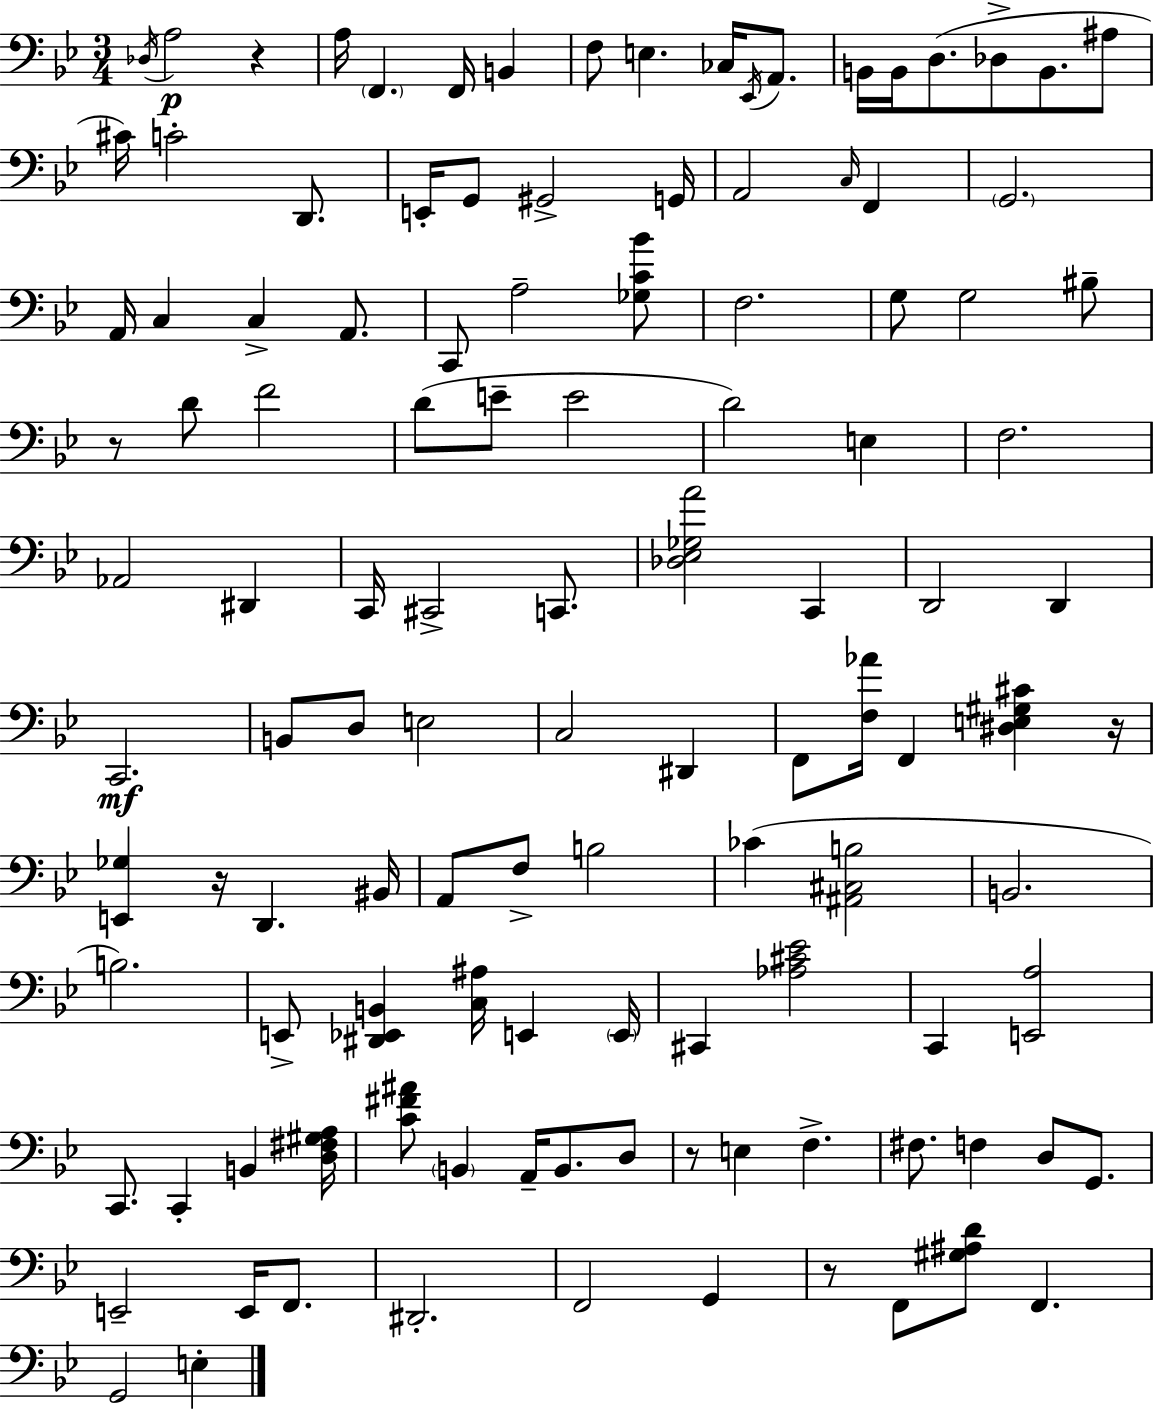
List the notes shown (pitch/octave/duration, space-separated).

{Db3/s} A3/h R/q A3/s F2/q. F2/s B2/q F3/e E3/q. Cb3/s {Eb2/s} A2/e. B2/s B2/s D3/e. Db3/e B2/e. A#3/e C#4/s C4/h D2/e. E2/s G2/e G#2/h G2/s A2/h {C3/s} F2/q G2/h. A2/s C3/q C3/q A2/e. C2/e A3/h [Gb3,C4,Bb4]/e F3/h. G3/e G3/h B#3/e R/e D4/e F4/h D4/e E4/e E4/h D4/h E3/q F3/h. Ab2/h D#2/q C2/s C#2/h C2/e. [Db3,Eb3,Gb3,A4]/h C2/q D2/h D2/q C2/h. B2/e D3/e E3/h C3/h D#2/q F2/e [F3,Ab4]/s F2/q [D#3,E3,G#3,C#4]/q R/s [E2,Gb3]/q R/s D2/q. B#2/s A2/e F3/e B3/h Cb4/q [A#2,C#3,B3]/h B2/h. B3/h. E2/e [D#2,Eb2,B2]/q [C3,A#3]/s E2/q E2/s C#2/q [Ab3,C#4,Eb4]/h C2/q [E2,A3]/h C2/e. C2/q B2/q [D3,F#3,G#3,A3]/s [C4,F#4,A#4]/e B2/q A2/s B2/e. D3/e R/e E3/q F3/q. F#3/e. F3/q D3/e G2/e. E2/h E2/s F2/e. D#2/h. F2/h G2/q R/e F2/e [G#3,A#3,D4]/e F2/q. G2/h E3/q